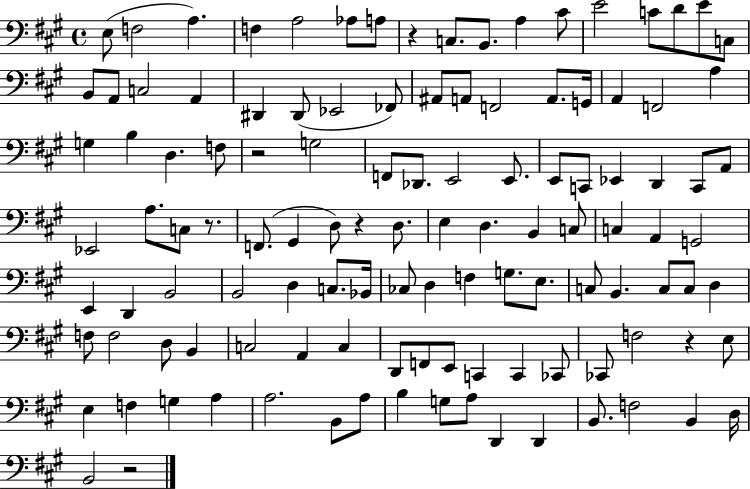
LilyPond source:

{
  \clef bass
  \time 4/4
  \defaultTimeSignature
  \key a \major
  e8( f2 a4.) | f4 a2 aes8 a8 | r4 c8. b,8. a4 cis'8 | e'2 c'8 d'8 e'8 c8 | \break b,8 a,8 c2 a,4 | dis,4 dis,8( ees,2 fes,8) | ais,8 a,8 f,2 a,8. g,16 | a,4 f,2 a4 | \break g4 b4 d4. f8 | r2 g2 | f,8 des,8. e,2 e,8. | e,8 c,8 ees,4 d,4 c,8 a,8 | \break ees,2 a8. c8 r8. | f,8.( gis,4 d8) r4 d8. | e4 d4. b,4 c8 | c4 a,4 g,2 | \break e,4 d,4 b,2 | b,2 d4 c8. bes,16 | ces8 d4 f4 g8. e8. | c8 b,4. c8 c8 d4 | \break f8 f2 d8 b,4 | c2 a,4 c4 | d,8 f,8 e,8 c,4 c,4 ces,8 | ces,8 f2 r4 e8 | \break e4 f4 g4 a4 | a2. b,8 a8 | b4 g8 a8 d,4 d,4 | b,8. f2 b,4 d16 | \break b,2 r2 | \bar "|."
}